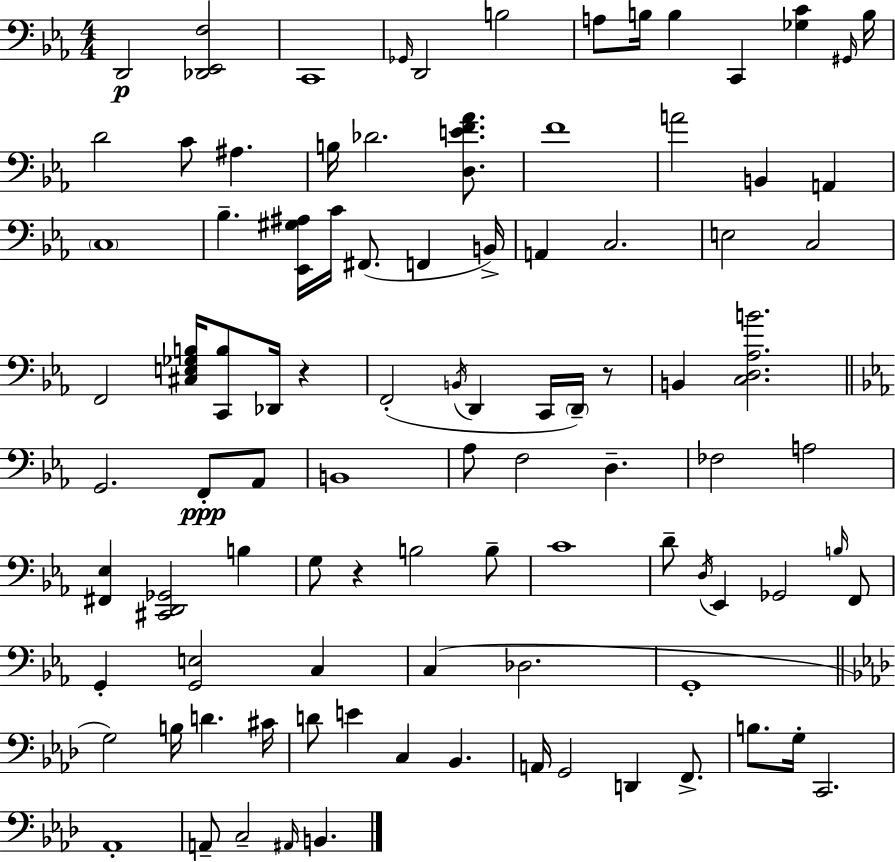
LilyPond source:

{
  \clef bass
  \numericTimeSignature
  \time 4/4
  \key c \minor
  d,2\p <des, ees, f>2 | c,1 | \grace { ges,16 } d,2 b2 | a8 b16 b4 c,4 <ges c'>4 \grace { gis,16 } b16 | \break d'2 c'8 ais4. | b16 des'2. <d e' f' aes'>8. | f'1 | a'2 b,4 a,4 | \break \parenthesize c1 | bes4.-- <ees, gis ais>16 c'16 fis,8.( f,4 b,16->) | a,4 c2. | e2 c2 | \break f,2 <cis e ges b>16 <c, b>8 des,16 r4 | f,2-.( \acciaccatura { b,16 } d,4 c,16 \parenthesize d,16--) r8 | b,4 <c d aes b'>2. | \bar "||" \break \key ees \major g,2. f,8-.\ppp aes,8 | b,1 | aes8 f2 d4.-- | fes2 a2 | \break <fis, ees>4 <cis, d, ges,>2 b4 | g8 r4 b2 b8-- | c'1 | d'8-- \acciaccatura { d16 } ees,4 ges,2 \grace { b16 } f,8 | \break g,4-. <g, e>2 c4 | c4( des2. | g,1-. | \bar "||" \break \key aes \major g2) b16 d'4. cis'16 | d'8 e'4 c4 bes,4. | a,16 g,2 d,4 f,8.-> | b8. g16-. c,2. | \break aes,1-. | a,8-- c2-- \grace { ais,16 } b,4. | \bar "|."
}